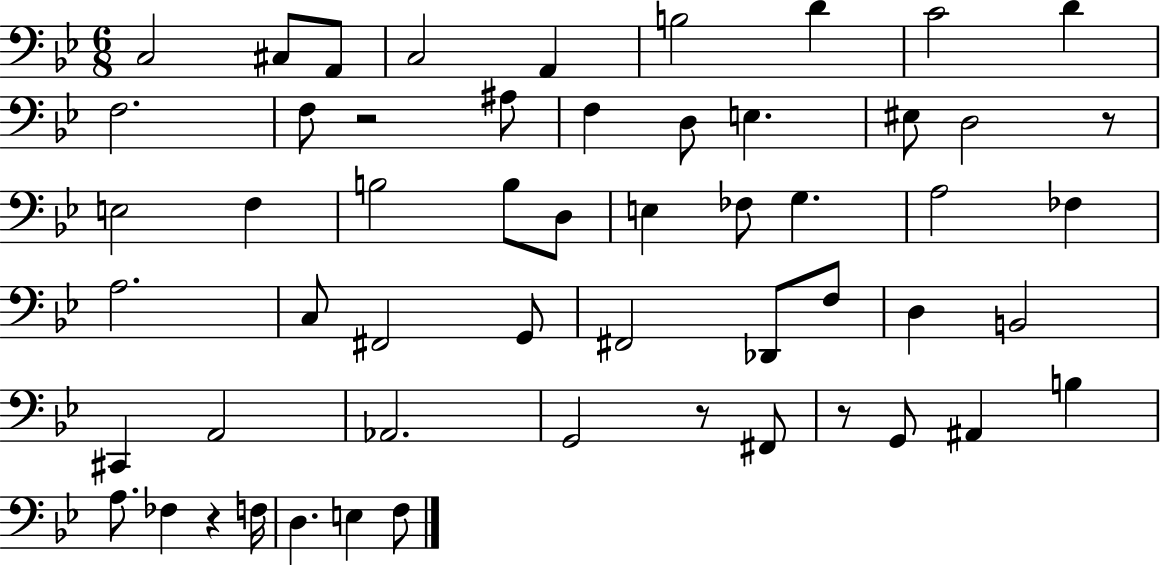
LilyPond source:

{
  \clef bass
  \numericTimeSignature
  \time 6/8
  \key bes \major
  c2 cis8 a,8 | c2 a,4 | b2 d'4 | c'2 d'4 | \break f2. | f8 r2 ais8 | f4 d8 e4. | eis8 d2 r8 | \break e2 f4 | b2 b8 d8 | e4 fes8 g4. | a2 fes4 | \break a2. | c8 fis,2 g,8 | fis,2 des,8 f8 | d4 b,2 | \break cis,4 a,2 | aes,2. | g,2 r8 fis,8 | r8 g,8 ais,4 b4 | \break a8. fes4 r4 f16 | d4. e4 f8 | \bar "|."
}